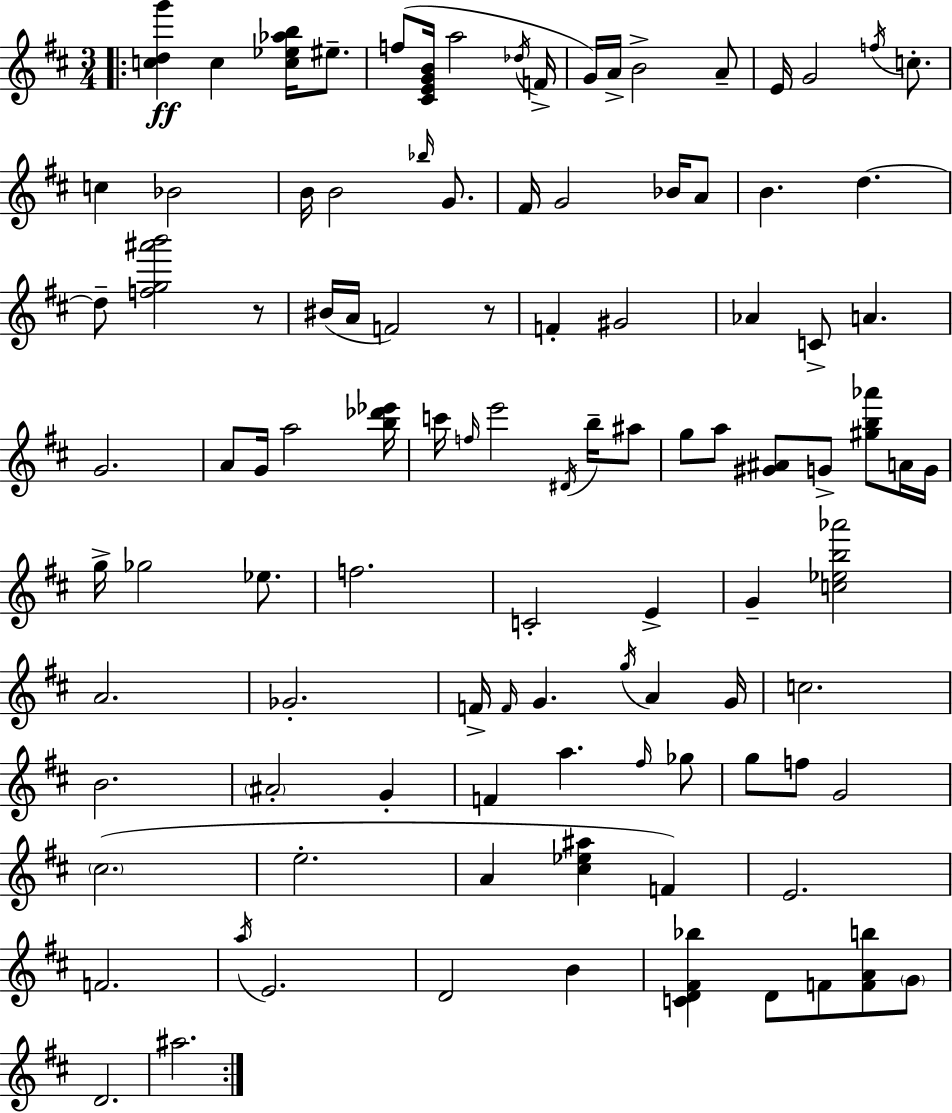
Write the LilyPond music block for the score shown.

{
  \clef treble
  \numericTimeSignature
  \time 3/4
  \key d \major
  \repeat volta 2 { \bar ".|:" <c'' d'' g'''>4\ff c''4 <c'' ees'' aes'' b''>16 eis''8.-- | f''8( <cis' e' g' b'>16 a''2 \acciaccatura { des''16 } f'16-> | g'16) a'16-> b'2-> a'8-- | e'16 g'2 \acciaccatura { f''16 } c''8.-. | \break c''4 bes'2 | b'16 b'2 \grace { bes''16 } g'8. | fis'16 g'2 bes'16 a'8 | b'4. d''4.~ | \break d''8-- <f'' g'' ais''' b'''>2 r8 | bis'16( a'16 f'2) r8 | f'4-. gis'2 | aes'4 c'8-> a'4. | \break g'2. | a'8 g'16 a''2 <b'' des''' ees'''>16 | c'''16 \grace { f''16 } e'''2 \acciaccatura { dis'16 } b''16-- ais''8 | g''8 a''8 <gis' ais'>8 g'8-> <gis'' b'' aes'''>8 a'16 g'16 | \break g''16-> ges''2 ees''8. | f''2. | c'2-. e'4-> | g'4-- <c'' ees'' b'' aes'''>2 | \break a'2. | ges'2.-. | f'16-> \grace { f'16 } g'4. \acciaccatura { g''16 } a'4 g'16 | c''2. | \break b'2. | \parenthesize ais'2-. g'4-. | f'4 a''4. \grace { fis''16 } ges''8 | g''8 f''8 g'2 | \break \parenthesize cis''2.( | e''2.-. | a'4 <cis'' ees'' ais''>4 f'4) | e'2. | \break f'2. | \acciaccatura { a''16 } e'2. | d'2 b'4 | <c' d' fis' bes''>4 d'8 f'8 <f' a' b''>8 \parenthesize g'8 | \break d'2. | ais''2. | }
}